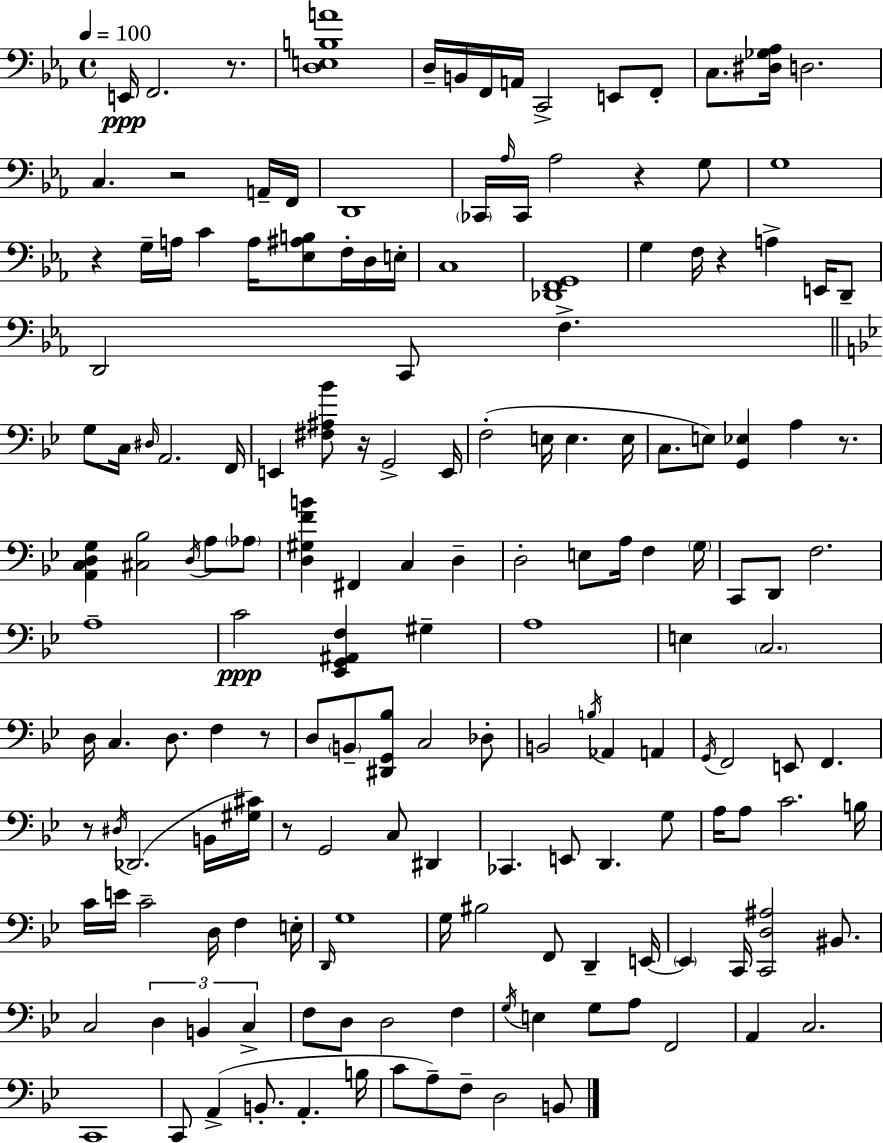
E2/s F2/h. R/e. [D3,E3,B3,A4]/w D3/s B2/s F2/s A2/s C2/h E2/e F2/e C3/e. [D#3,Gb3,Ab3]/s D3/h. C3/q. R/h A2/s F2/s D2/w Cb2/s {Ab3/s} Cb2/s Ab3/h R/q G3/e G3/w R/q G3/s A3/s C4/q A3/s [Eb3,A#3,B3]/e F3/s D3/s E3/s C3/w [Db2,F2,G2]/w G3/q F3/s R/q A3/q E2/s D2/e D2/h C2/e F3/q. G3/e C3/s {D#3/s} A2/h. F2/s E2/q [F#3,A#3,Bb4]/e R/s G2/h E2/s F3/h E3/s E3/q. E3/s C3/e. E3/e [G2,Eb3]/q A3/q R/e. [A2,C3,D3,G3]/q [C#3,Bb3]/h {D3/s} A3/e Ab3/e [D3,G#3,F4,B4]/q F#2/q C3/q D3/q D3/h E3/e A3/s F3/q G3/s C2/e D2/e F3/h. A3/w C4/h [Eb2,G2,A#2,F3]/q G#3/q A3/w E3/q C3/h. D3/s C3/q. D3/e. F3/q R/e D3/e B2/e [D#2,G2,Bb3]/e C3/h Db3/e B2/h {B3/s} Ab2/q A2/q {G2/s} F2/h E2/e F2/q. R/e {D#3/s} Db2/h. B2/s [G#3,C#4]/s R/e G2/h C3/e D#2/q Cb2/q. E2/e D2/q. G3/e A3/s A3/e C4/h. B3/s C4/s E4/s C4/h D3/s F3/q E3/s {D2/s} G3/w G3/s B#3/h F2/e D2/q E2/s E2/q C2/s [C2,D3,A#3]/h B#2/e. C3/h 3(D3/q B2/q C3/q) F3/e D3/e D3/h F3/q {G3/s} E3/q G3/e A3/e F2/h A2/q C3/h. C2/w C2/e A2/q B2/e. A2/q. B3/s C4/e A3/e F3/e D3/h B2/e